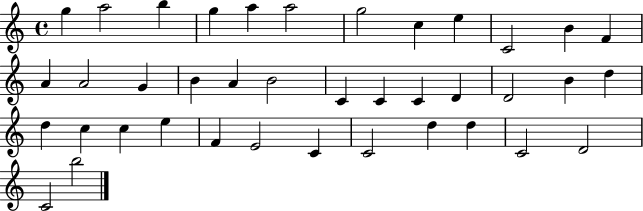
X:1
T:
M:C
L:1/8
K:C
g2 a4 b2 | g2 a2 a4 | g4 c2 e2 | C4 B2 F2 |
A2 A4 G2 | B2 A2 B4 | C2 C2 C2 D2 | D4 B2 d2 |
d2 c2 c2 e2 | F2 E4 C2 | C4 d2 d2 | C4 D4 |
C4 b4 |]